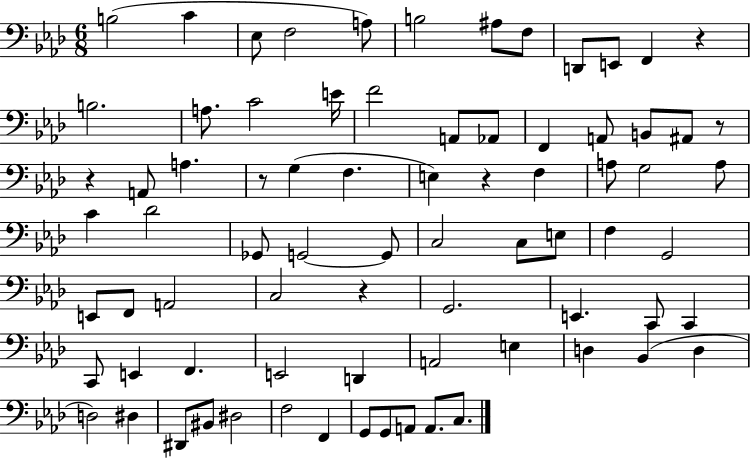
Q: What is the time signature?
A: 6/8